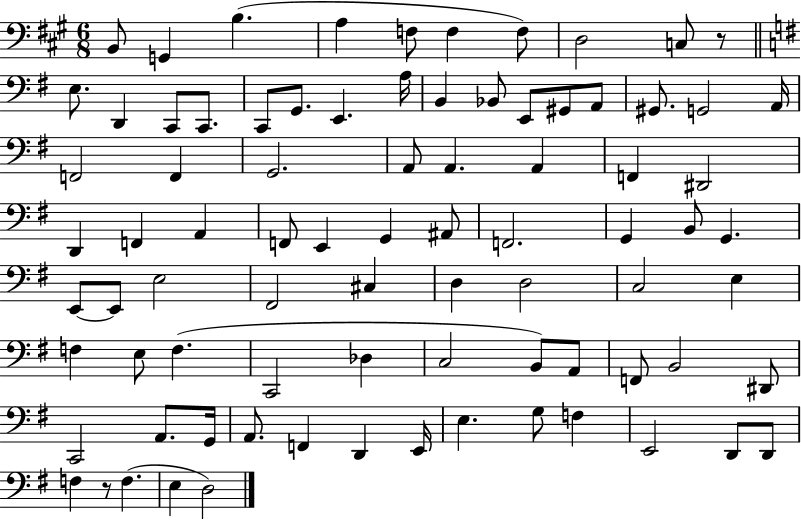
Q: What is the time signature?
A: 6/8